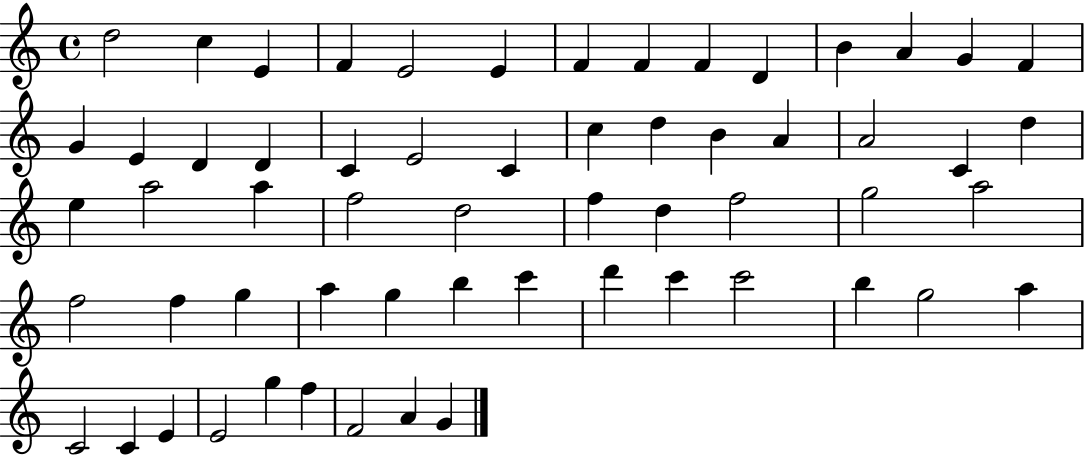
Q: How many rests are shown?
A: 0